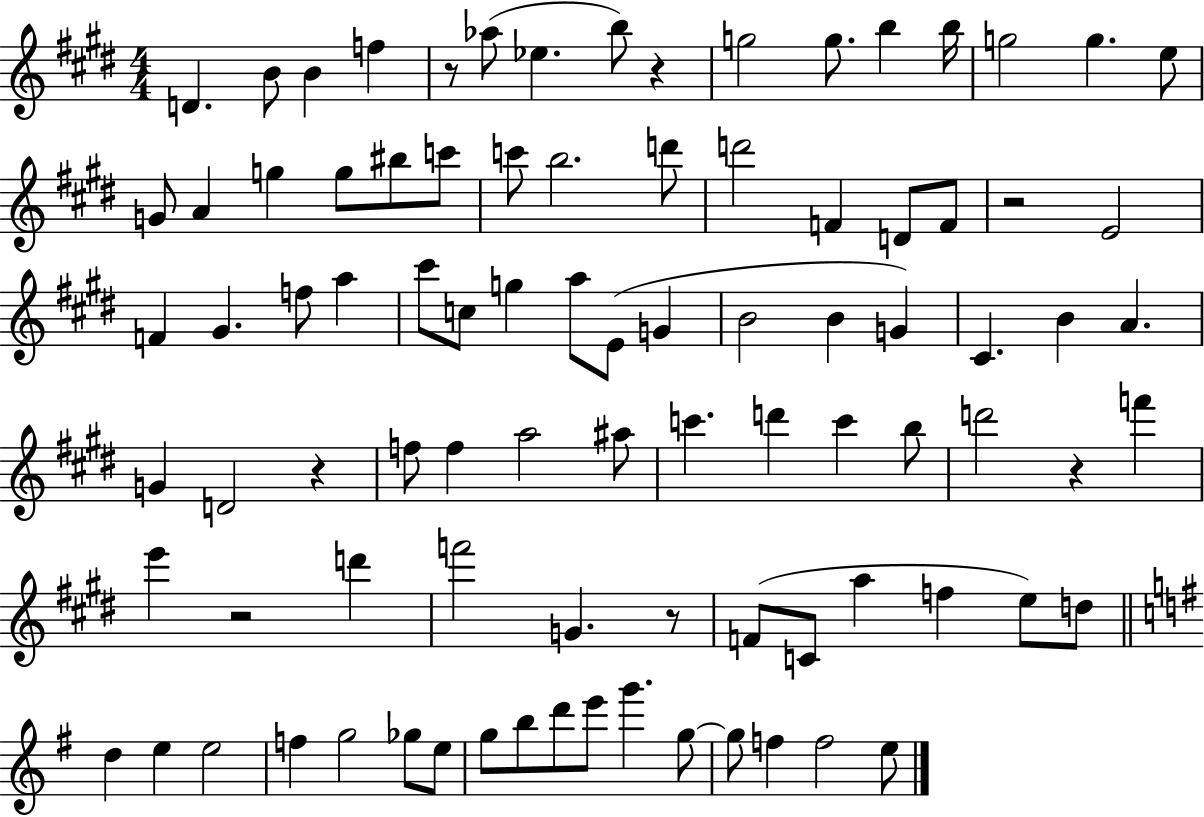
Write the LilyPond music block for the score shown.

{
  \clef treble
  \numericTimeSignature
  \time 4/4
  \key e \major
  d'4. b'8 b'4 f''4 | r8 aes''8( ees''4. b''8) r4 | g''2 g''8. b''4 b''16 | g''2 g''4. e''8 | \break g'8 a'4 g''4 g''8 bis''8 c'''8 | c'''8 b''2. d'''8 | d'''2 f'4 d'8 f'8 | r2 e'2 | \break f'4 gis'4. f''8 a''4 | cis'''8 c''8 g''4 a''8 e'8( g'4 | b'2 b'4 g'4) | cis'4. b'4 a'4. | \break g'4 d'2 r4 | f''8 f''4 a''2 ais''8 | c'''4. d'''4 c'''4 b''8 | d'''2 r4 f'''4 | \break e'''4 r2 d'''4 | f'''2 g'4. r8 | f'8( c'8 a''4 f''4 e''8) d''8 | \bar "||" \break \key g \major d''4 e''4 e''2 | f''4 g''2 ges''8 e''8 | g''8 b''8 d'''8 e'''8 g'''4. g''8~ | g''8 f''4 f''2 e''8 | \break \bar "|."
}